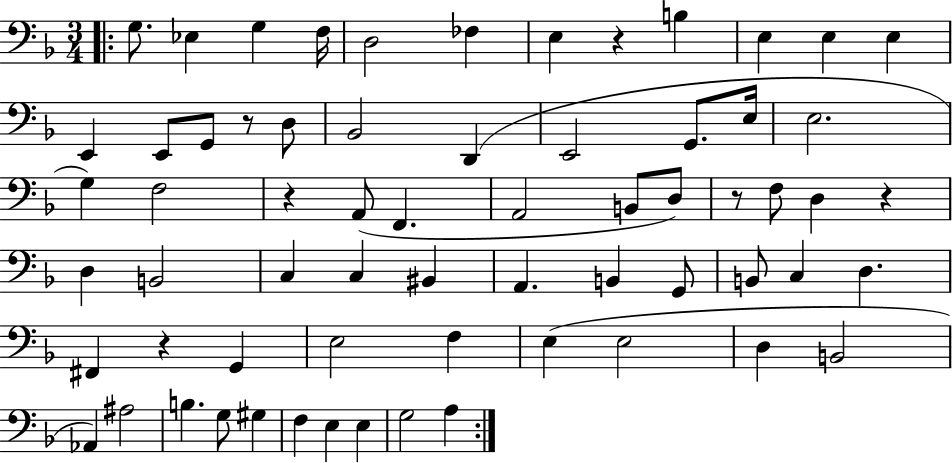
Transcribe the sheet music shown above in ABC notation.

X:1
T:
M:3/4
L:1/8
K:F clef=bass
|: G,3/2 _E,2 G,2 F,/2 | D,4 _F,2 | E,2 z2 =B,2 | E,2 E,2 E,2 |
E,,2 E,, G,, z D, | B,,4 (D,,2 | E,,4 G,,3/2 E,/2 | E,6 |
G,2) F,4 | z2 (A,, F,,3 | A,,4 =B,, D,) | z F, D,2 z2 |
D,2 =B,,4 | C,2 C,2 ^B,,2 | A,,3 =B,,2 G,, | =B,, C,2 D,3 |
^F,,2 z2 G,,2 | E,4 F,2 | (E,2 E,4 | D,2 =B,,4 |
_A,,2) ^A,4 | =B,3 G, ^G,2 | F,2 E,2 E,2 | G,4 A,2 :|